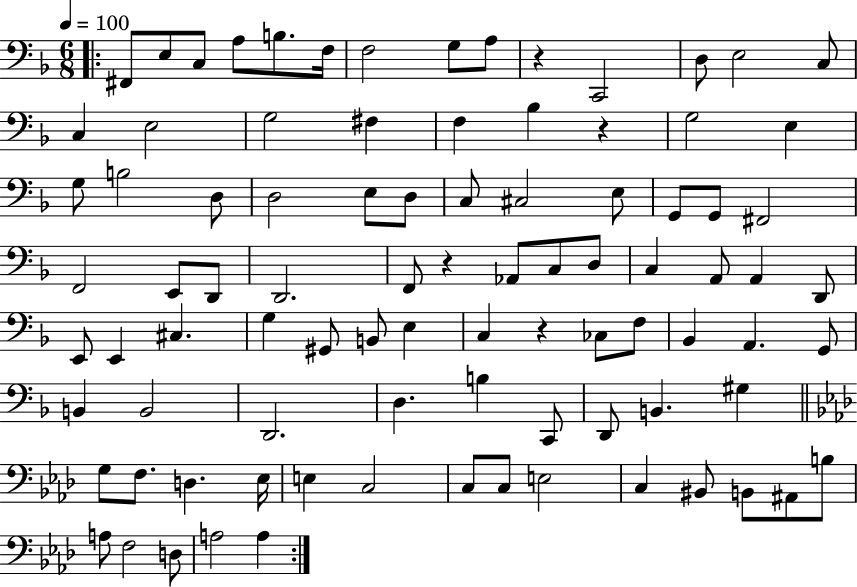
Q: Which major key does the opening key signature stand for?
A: F major